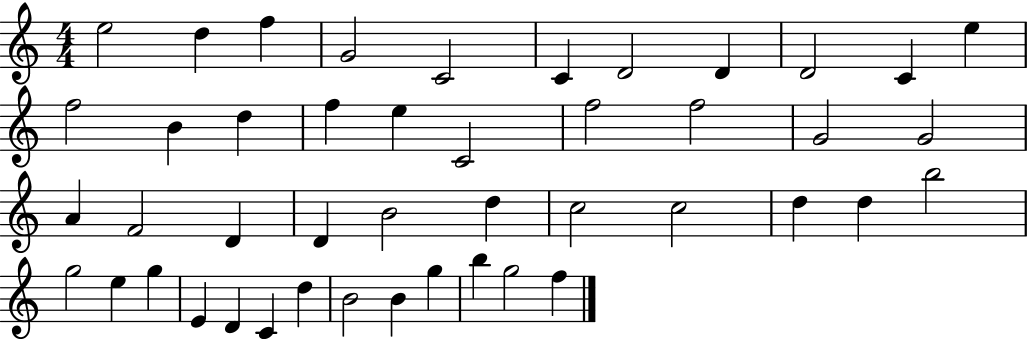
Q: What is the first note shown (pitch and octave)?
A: E5